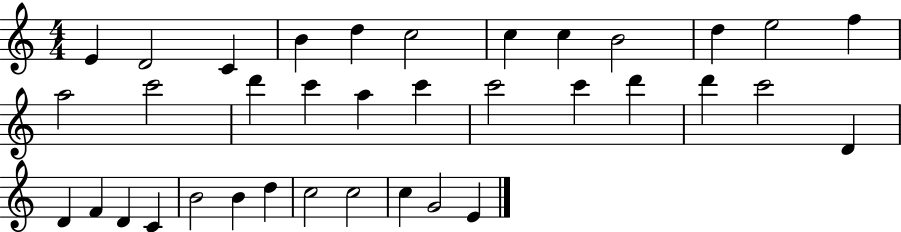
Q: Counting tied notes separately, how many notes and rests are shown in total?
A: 36